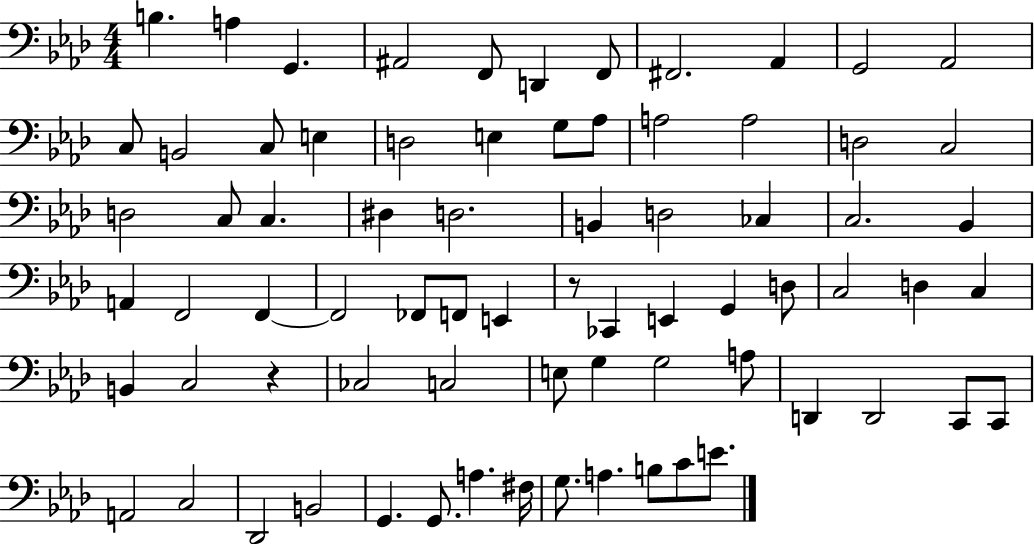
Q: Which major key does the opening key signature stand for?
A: Ab major